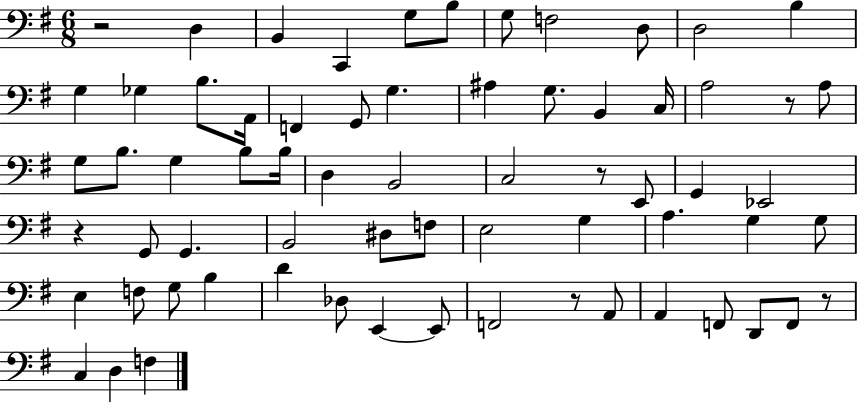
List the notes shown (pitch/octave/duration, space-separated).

R/h D3/q B2/q C2/q G3/e B3/e G3/e F3/h D3/e D3/h B3/q G3/q Gb3/q B3/e. A2/s F2/q G2/e G3/q. A#3/q G3/e. B2/q C3/s A3/h R/e A3/e G3/e B3/e. G3/q B3/e B3/s D3/q B2/h C3/h R/e E2/e G2/q Eb2/h R/q G2/e G2/q. B2/h D#3/e F3/e E3/h G3/q A3/q. G3/q G3/e E3/q F3/e G3/e B3/q D4/q Db3/e E2/q E2/e F2/h R/e A2/e A2/q F2/e D2/e F2/e R/e C3/q D3/q F3/q